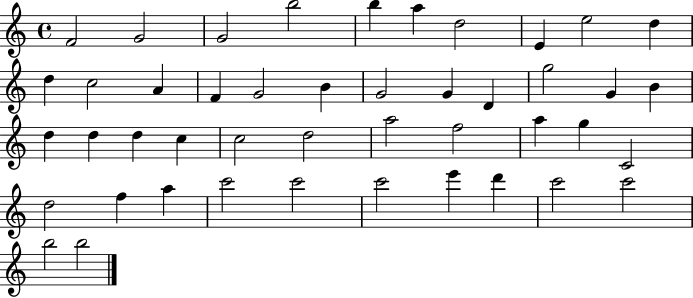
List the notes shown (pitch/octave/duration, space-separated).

F4/h G4/h G4/h B5/h B5/q A5/q D5/h E4/q E5/h D5/q D5/q C5/h A4/q F4/q G4/h B4/q G4/h G4/q D4/q G5/h G4/q B4/q D5/q D5/q D5/q C5/q C5/h D5/h A5/h F5/h A5/q G5/q C4/h D5/h F5/q A5/q C6/h C6/h C6/h E6/q D6/q C6/h C6/h B5/h B5/h